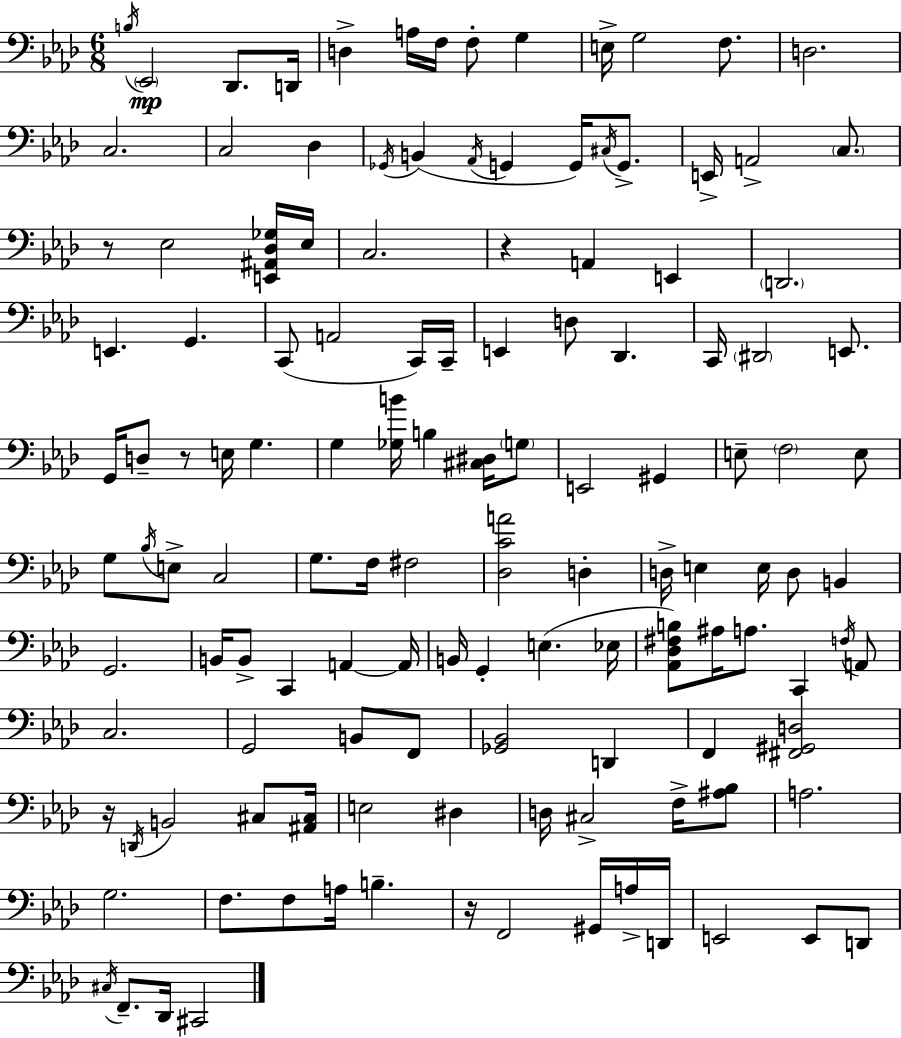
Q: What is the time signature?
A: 6/8